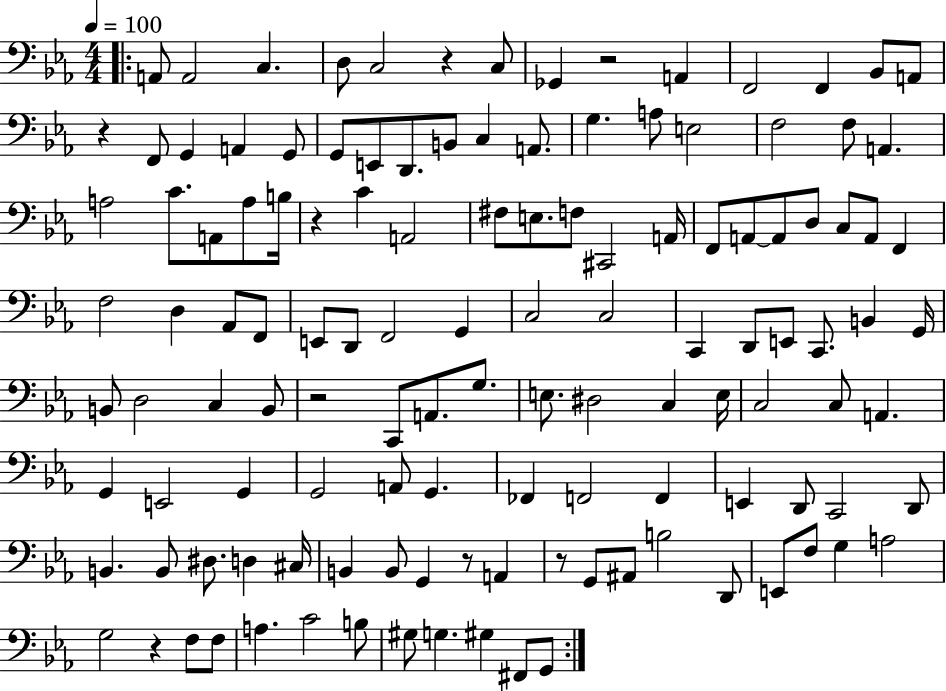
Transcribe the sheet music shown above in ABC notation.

X:1
T:
M:4/4
L:1/8
Q:1/4=100
K:Eb clef=bass
|: =A,, =A,,4 C,3 | D, C,4 z2 C, | _G,,2 z4 =A,,2 | F,,4 F,,2 B,, =A,, |
z2 F,, G,,2 =A,,2 G,, | G,, =E,, D,,3/2 =B,, C,2 =A,,3/2 | G,3 =A, =E,4 | F,4 F, =A,,3 |
=A,4 C3/2 =A,, =A, =B,/2 | z2 C2 =A,,4 | ^F, =E,3/2 =F, ^C,,4 =A,,/2 | F,, =A,,- =A,, D, C, =A,, F,,2 |
F,4 D,2 A,, F,, | =E,, D,, F,,4 G,,2 | C,4 C,4 | C,,2 D,, =E,, C,,3/2 =B,,2 G,,/2 |
=B,, D,4 C,2 =B,, | z4 C,, =A,,3/2 G,3/2 | =E,3/2 ^D,4 C,2 =E,/2 | C,4 C, =A,,3 |
G,,2 =E,,4 G,,2 | G,,4 =A,, G,,3 | _F,,2 =F,,4 =F,,2 | =E,,2 D,, C,,4 D,, |
=B,,3 =B,, ^D,3/2 =D,2 ^C,/2 | =B,,2 =B,, G,,2 z =A,,2 | z G,, ^A,, =B,4 D,, | =E,, F, G,2 =A,4 |
G,4 z2 F, F, | =A,3 C4 =B, | ^G, =G,3 ^G,2 ^F,, =G,, :|